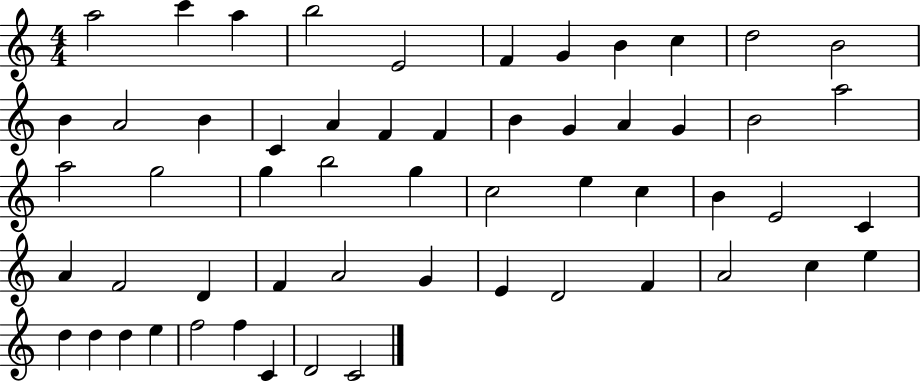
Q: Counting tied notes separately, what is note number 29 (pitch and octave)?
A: G5